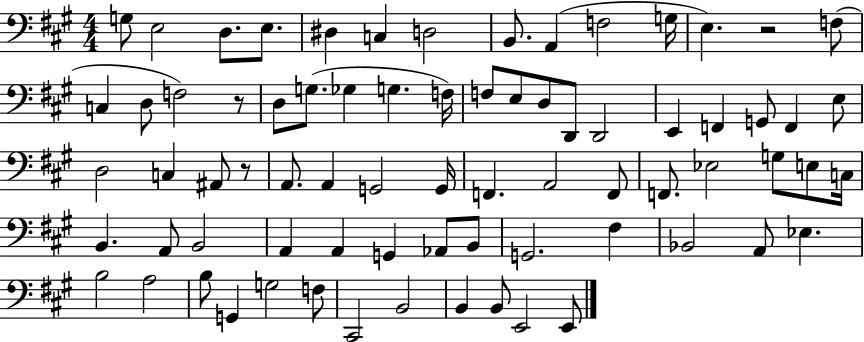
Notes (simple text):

G3/e E3/h D3/e. E3/e. D#3/q C3/q D3/h B2/e. A2/q F3/h G3/s E3/q. R/h F3/e C3/q D3/e F3/h R/e D3/e G3/e. Gb3/q G3/q. F3/s F3/e E3/e D3/e D2/e D2/h E2/q F2/q G2/e F2/q E3/e D3/h C3/q A#2/e R/e A2/e. A2/q G2/h G2/s F2/q. A2/h F2/e F2/e. Eb3/h G3/e E3/e C3/s B2/q. A2/e B2/h A2/q A2/q G2/q Ab2/e B2/e G2/h. F#3/q Bb2/h A2/e Eb3/q. B3/h A3/h B3/e G2/q G3/h F3/e C#2/h B2/h B2/q B2/e E2/h E2/e